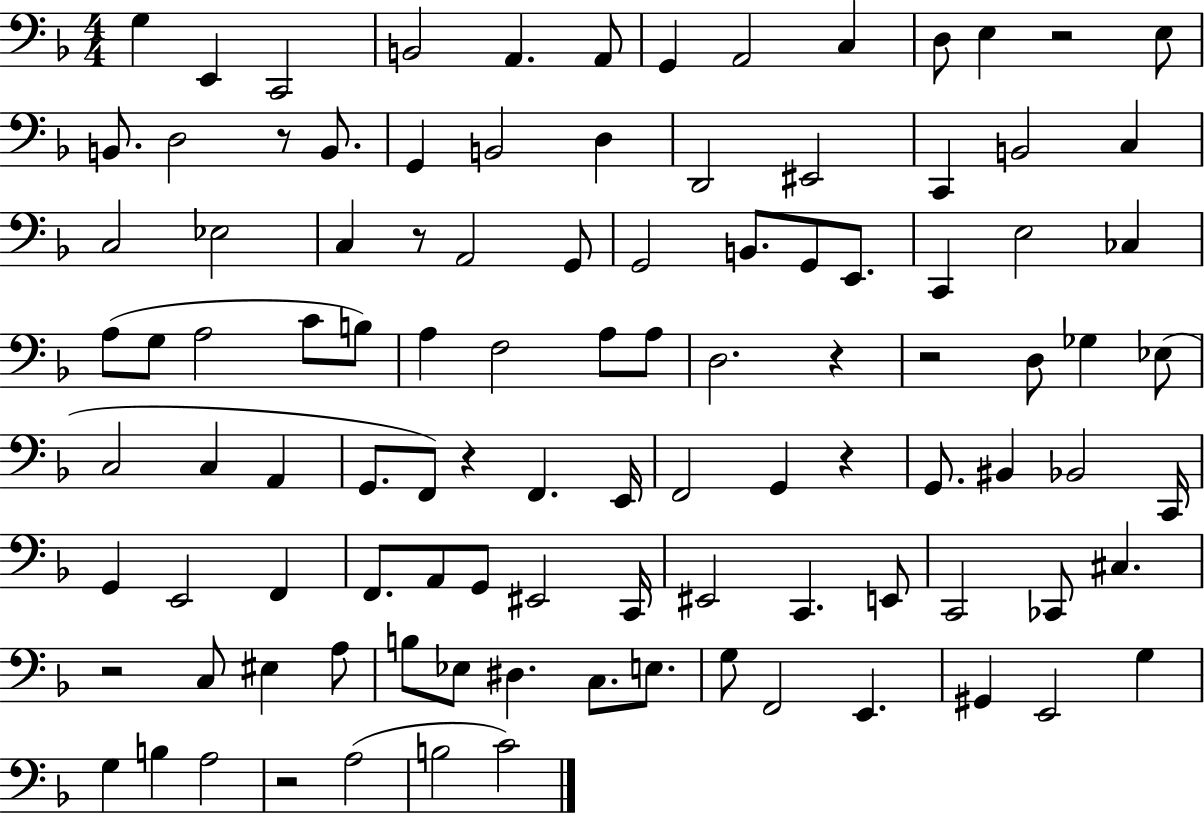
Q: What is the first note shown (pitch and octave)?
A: G3